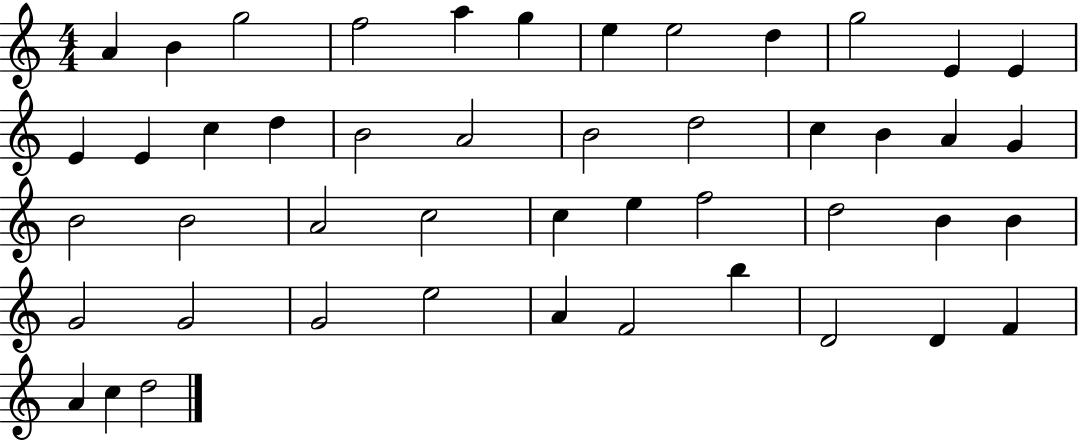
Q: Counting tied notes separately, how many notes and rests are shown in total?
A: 47